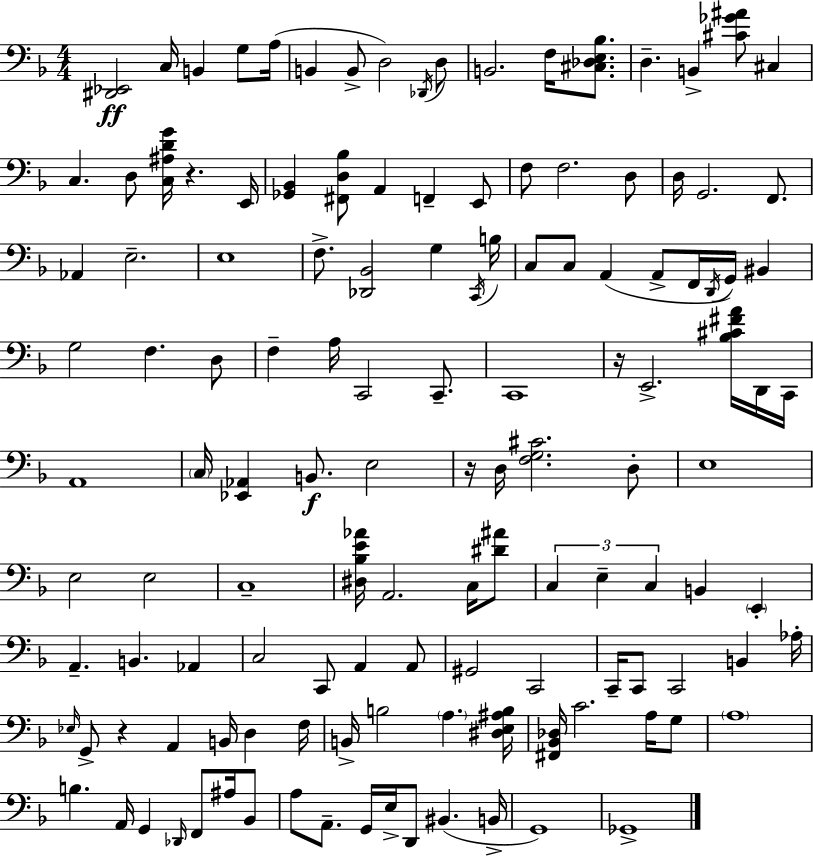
[D#2,Eb2]/h C3/s B2/q G3/e A3/s B2/q B2/e D3/h {Db2/s} D3/e B2/h. F3/s [C#3,Db3,E3,Bb3]/e. D3/q. B2/q [C#4,Gb4,A#4]/e C#3/q C3/q. D3/e [C3,A#3,D4,G4]/s R/q. E2/s [Gb2,Bb2]/q [F#2,D3,Bb3]/e A2/q F2/q E2/e F3/e F3/h. D3/e D3/s G2/h. F2/e. Ab2/q E3/h. E3/w F3/e. [Db2,Bb2]/h G3/q {C2/s} B3/s C3/e C3/e A2/q A2/e F2/s {D2/s} G2/s B#2/q G3/h F3/q. D3/e F3/q A3/s C2/h C2/e. C2/w R/s E2/h. [Bb3,C#4,F#4,A4]/s D2/s C2/s A2/w C3/s [Eb2,Ab2]/q B2/e. E3/h R/s D3/s [F3,G3,C#4]/h. D3/e E3/w E3/h E3/h C3/w [D#3,Bb3,E4,Ab4]/s A2/h. C3/s [D#4,A#4]/e 3(C3/q E3/q C3/q) B2/q E2/q A2/q. B2/q. Ab2/q C3/h C2/e A2/q A2/e G#2/h C2/h C2/s C2/e C2/h B2/q Ab3/s {Eb3/s} G2/e R/q A2/q B2/s D3/q F3/s B2/s B3/h A3/q. [D#3,E3,A#3,B3]/s [F#2,Bb2,Db3]/s C4/h. A3/s G3/e A3/w B3/q. A2/s G2/q {Db2/s} F2/e A#3/s Bb2/e A3/e A2/e. G2/s E3/s D2/e B#2/q. B2/s G2/w Gb2/w